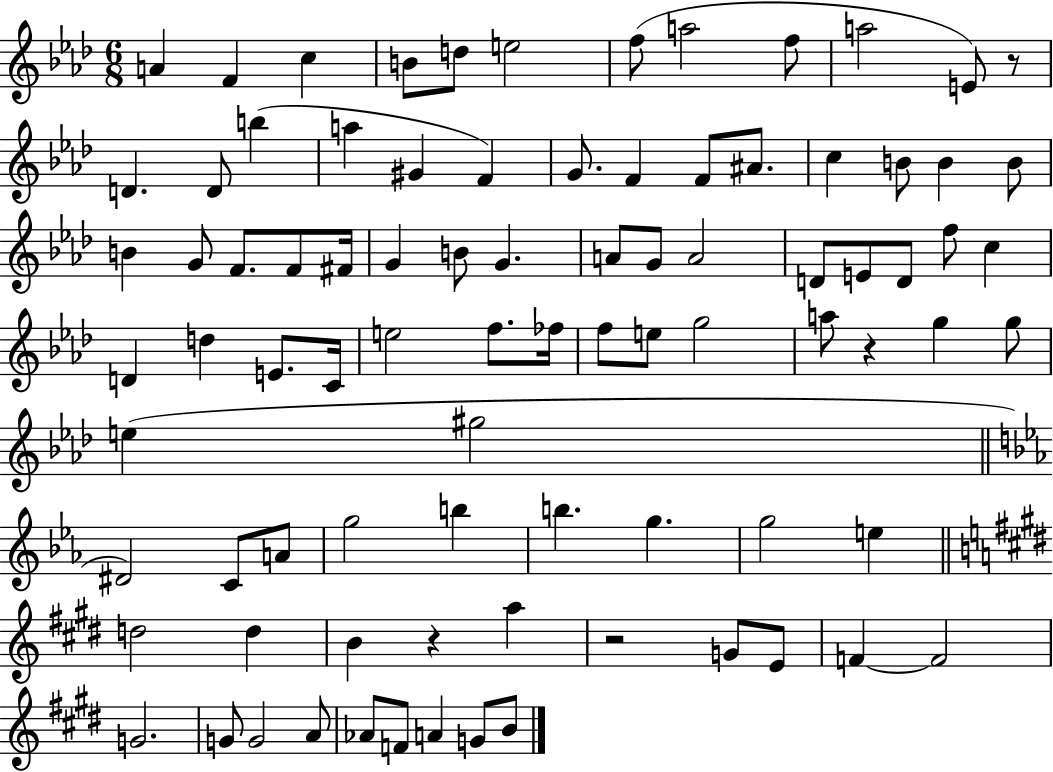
A4/q F4/q C5/q B4/e D5/e E5/h F5/e A5/h F5/e A5/h E4/e R/e D4/q. D4/e B5/q A5/q G#4/q F4/q G4/e. F4/q F4/e A#4/e. C5/q B4/e B4/q B4/e B4/q G4/e F4/e. F4/e F#4/s G4/q B4/e G4/q. A4/e G4/e A4/h D4/e E4/e D4/e F5/e C5/q D4/q D5/q E4/e. C4/s E5/h F5/e. Fb5/s F5/e E5/e G5/h A5/e R/q G5/q G5/e E5/q G#5/h D#4/h C4/e A4/e G5/h B5/q B5/q. G5/q. G5/h E5/q D5/h D5/q B4/q R/q A5/q R/h G4/e E4/e F4/q F4/h G4/h. G4/e G4/h A4/e Ab4/e F4/e A4/q G4/e B4/e